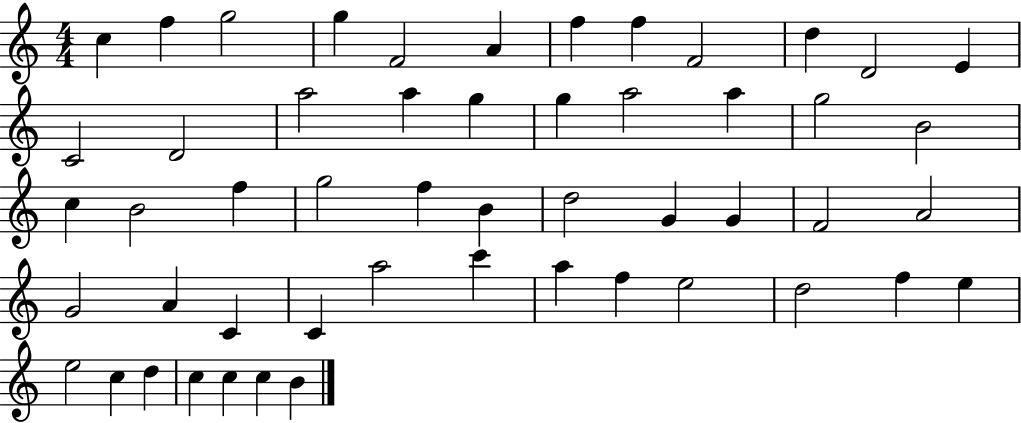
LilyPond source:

{
  \clef treble
  \numericTimeSignature
  \time 4/4
  \key c \major
  c''4 f''4 g''2 | g''4 f'2 a'4 | f''4 f''4 f'2 | d''4 d'2 e'4 | \break c'2 d'2 | a''2 a''4 g''4 | g''4 a''2 a''4 | g''2 b'2 | \break c''4 b'2 f''4 | g''2 f''4 b'4 | d''2 g'4 g'4 | f'2 a'2 | \break g'2 a'4 c'4 | c'4 a''2 c'''4 | a''4 f''4 e''2 | d''2 f''4 e''4 | \break e''2 c''4 d''4 | c''4 c''4 c''4 b'4 | \bar "|."
}